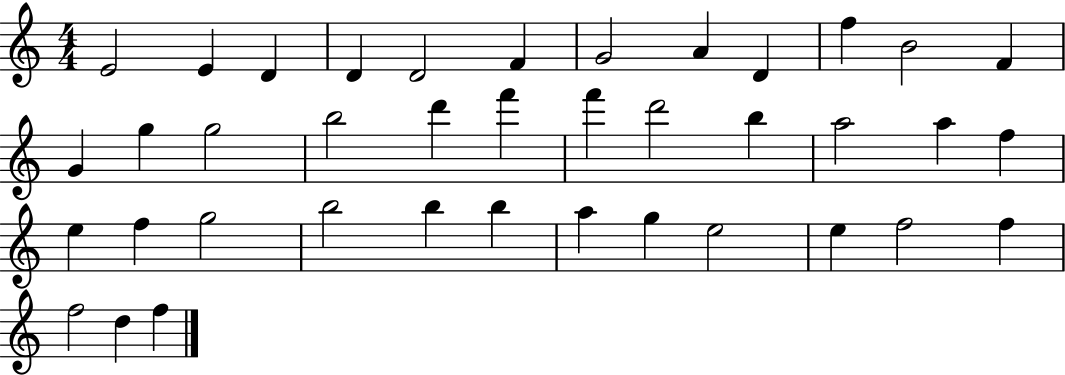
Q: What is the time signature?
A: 4/4